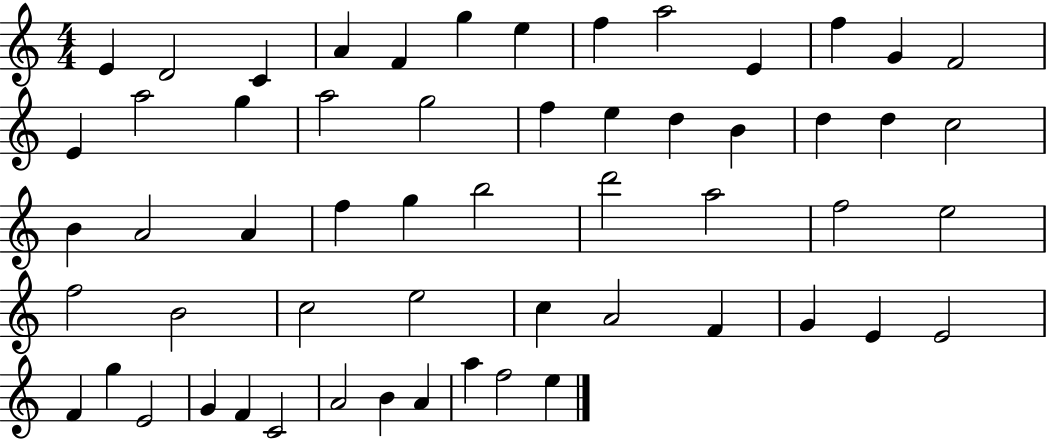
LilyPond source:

{
  \clef treble
  \numericTimeSignature
  \time 4/4
  \key c \major
  e'4 d'2 c'4 | a'4 f'4 g''4 e''4 | f''4 a''2 e'4 | f''4 g'4 f'2 | \break e'4 a''2 g''4 | a''2 g''2 | f''4 e''4 d''4 b'4 | d''4 d''4 c''2 | \break b'4 a'2 a'4 | f''4 g''4 b''2 | d'''2 a''2 | f''2 e''2 | \break f''2 b'2 | c''2 e''2 | c''4 a'2 f'4 | g'4 e'4 e'2 | \break f'4 g''4 e'2 | g'4 f'4 c'2 | a'2 b'4 a'4 | a''4 f''2 e''4 | \break \bar "|."
}